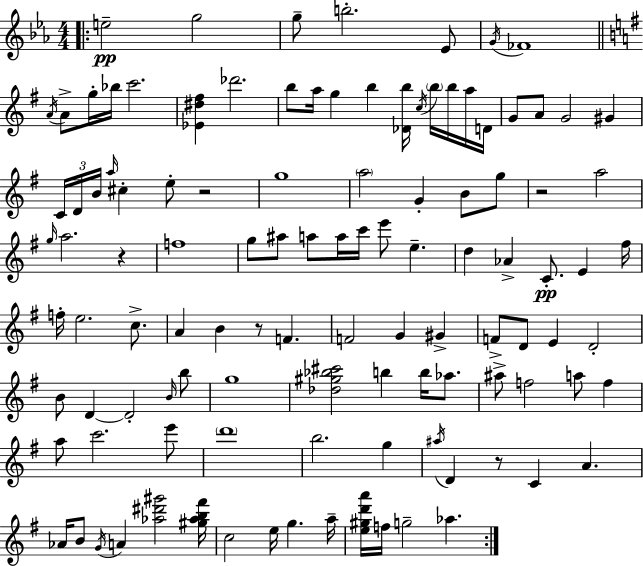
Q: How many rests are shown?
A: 5